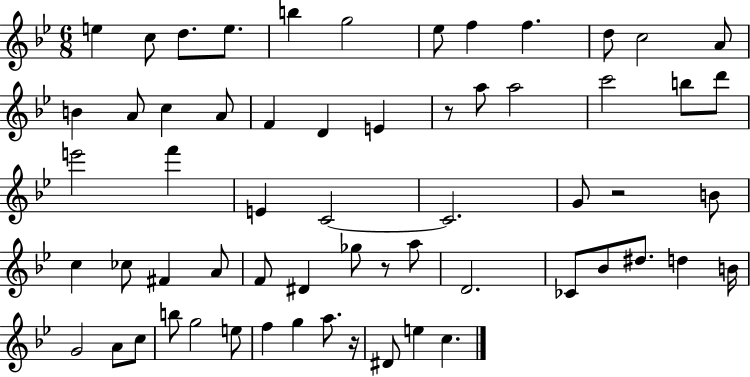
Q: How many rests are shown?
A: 4